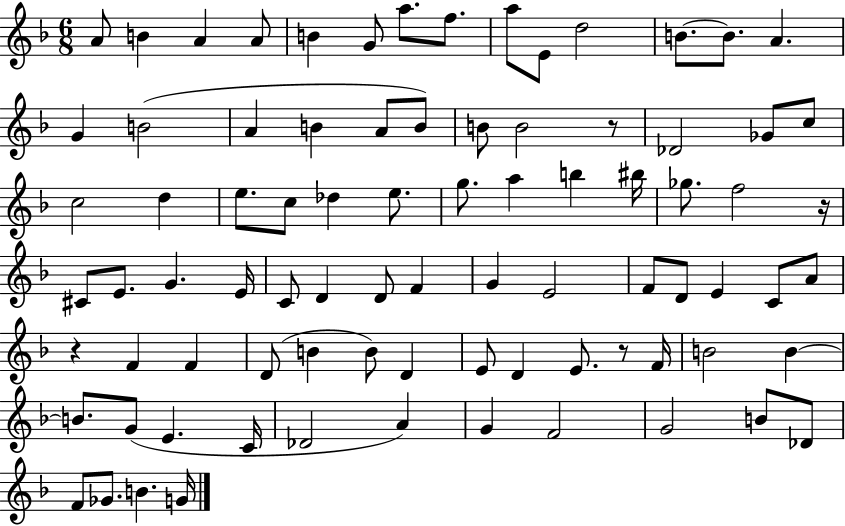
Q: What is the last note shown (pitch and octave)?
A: G4